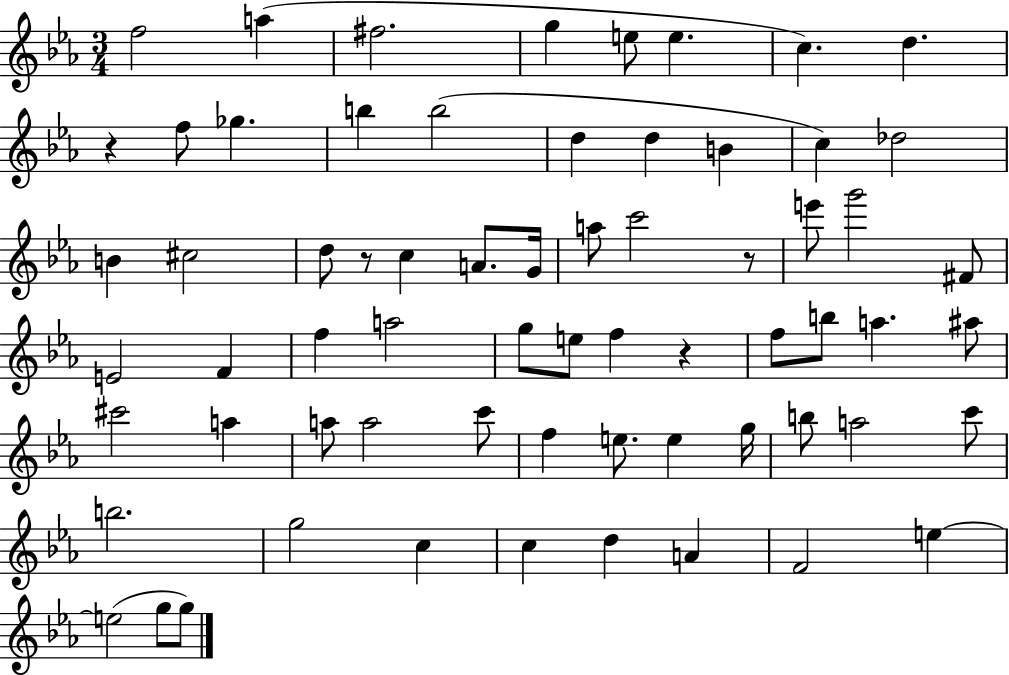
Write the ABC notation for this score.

X:1
T:
M:3/4
L:1/8
K:Eb
f4 (=a2 | ^f6 | g2 =e =e3 | c3) d3 |
z2 f _g3 | =b2 (=b4 | d2 d2 =B2 | c2) _d4 |
=B2 ^c4 | d z c2 =A3/2 G/2 | =a c'4 z | =e' g'4 ^F |
=E4 F2 | f2 =a4 | g =e f2 z2 | f =b =a3 ^a |
^c'4 =a2 | =a =a4 c' | f2 =e3/2 =e2 g/2 | =b =a4 c' |
=b6 | g4 c2 | c2 d2 =A2 | F4 =e2- |
(=e4 g g) |]